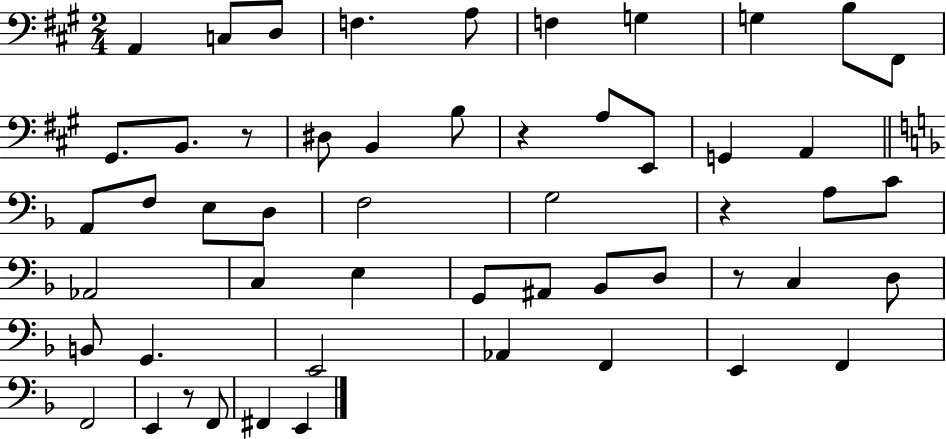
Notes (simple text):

A2/q C3/e D3/e F3/q. A3/e F3/q G3/q G3/q B3/e F#2/e G#2/e. B2/e. R/e D#3/e B2/q B3/e R/q A3/e E2/e G2/q A2/q A2/e F3/e E3/e D3/e F3/h G3/h R/q A3/e C4/e Ab2/h C3/q E3/q G2/e A#2/e Bb2/e D3/e R/e C3/q D3/e B2/e G2/q. E2/h Ab2/q F2/q E2/q F2/q F2/h E2/q R/e F2/e F#2/q E2/q